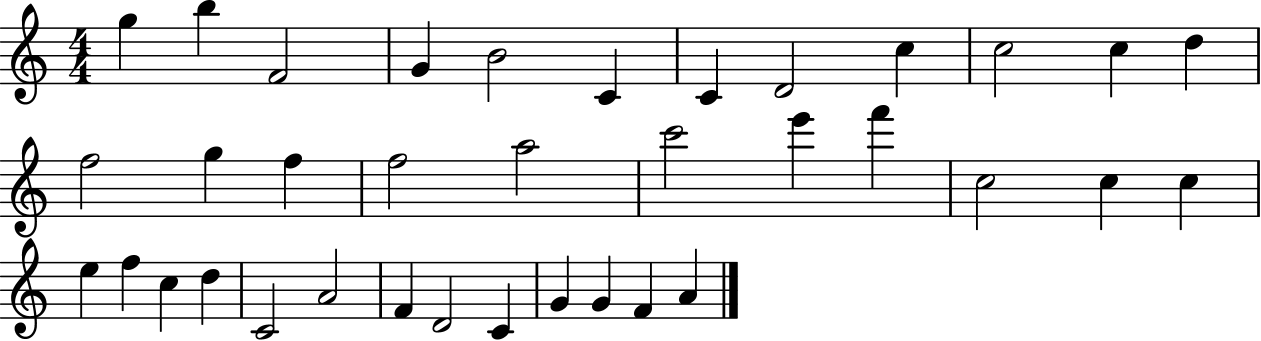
G5/q B5/q F4/h G4/q B4/h C4/q C4/q D4/h C5/q C5/h C5/q D5/q F5/h G5/q F5/q F5/h A5/h C6/h E6/q F6/q C5/h C5/q C5/q E5/q F5/q C5/q D5/q C4/h A4/h F4/q D4/h C4/q G4/q G4/q F4/q A4/q